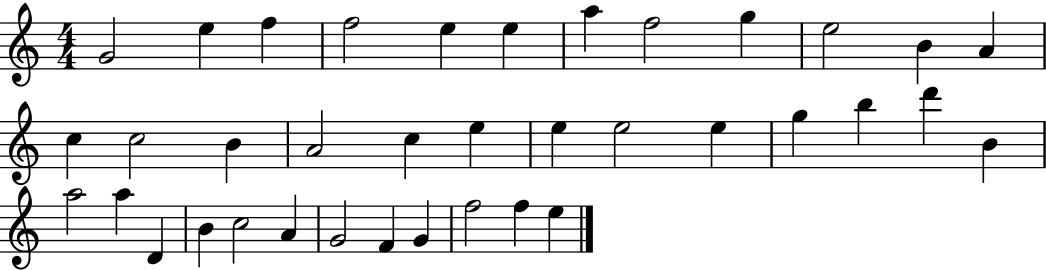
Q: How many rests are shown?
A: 0